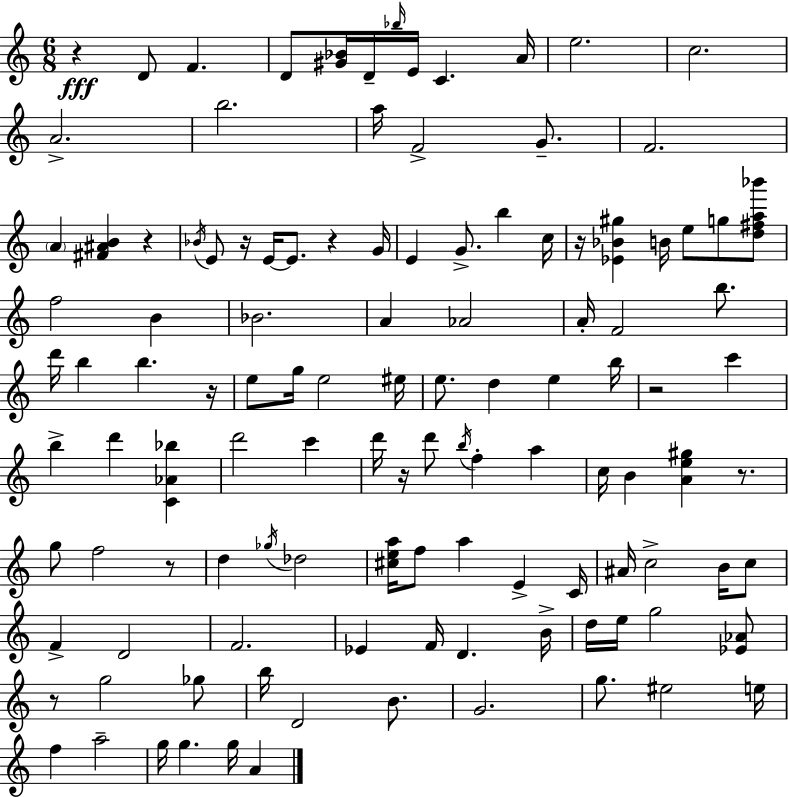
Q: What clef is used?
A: treble